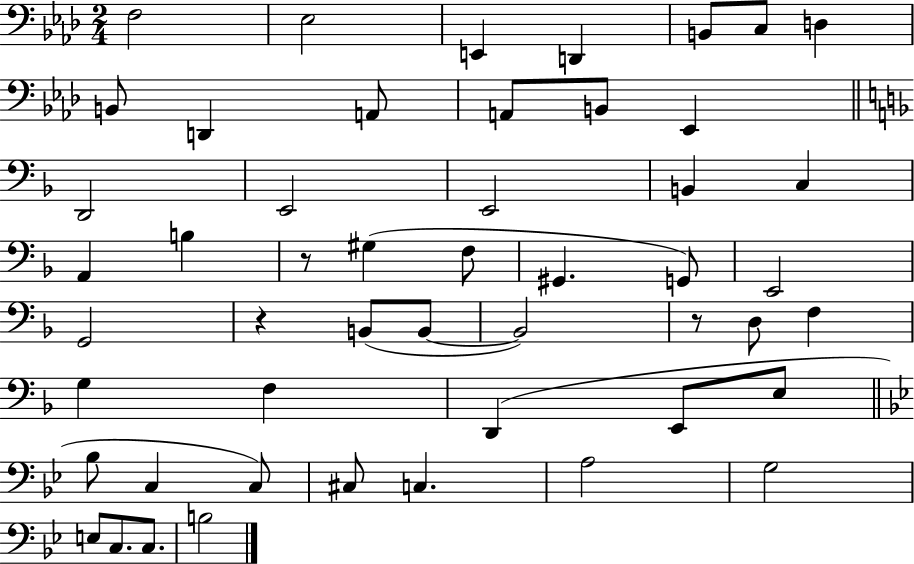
X:1
T:
M:2/4
L:1/8
K:Ab clef=bass
F,4 | E,4 | =E,,2 =D,,2 | =B,, C, =D,2 |
=B,, =D,,2 =A,, | =A,, =B,, E,,2 ||
K:Dm clef=bass
D,,4 | E,,4 | E,,4 | =B,,2 C,2 |
A,,2 =B,2 | z (^G,2 F, | ^G,,3 =G,,) | E,,4 |
G,,4 | z2 (=B,, =B,,- | =B,,4) | z D, F,2 |
G,2 F,2 | (D,,2 E,, E, ||
K:Bb clef=bass
B, C,2 C,) | ^C, =C,3 | A,4 | G,4 |
=E, C,3/2 C,3/2 | =B,4 |]